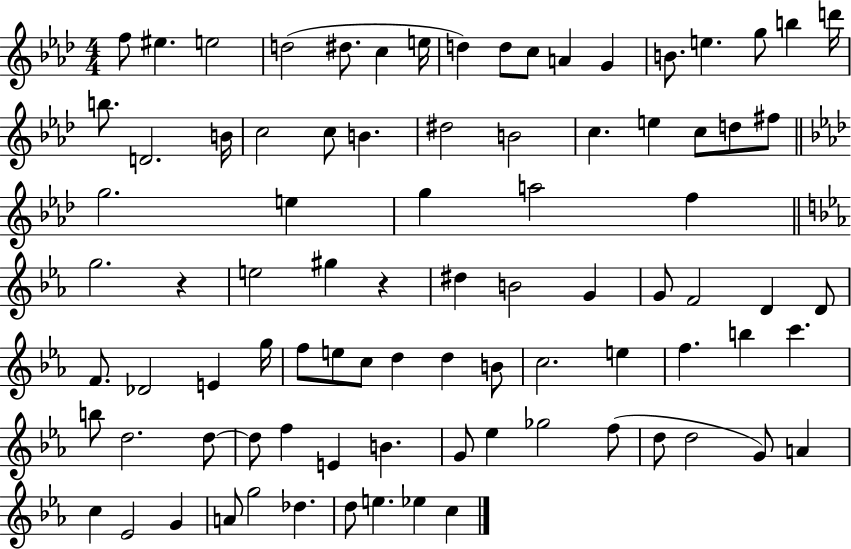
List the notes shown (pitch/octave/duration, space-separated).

F5/e E#5/q. E5/h D5/h D#5/e. C5/q E5/s D5/q D5/e C5/e A4/q G4/q B4/e. E5/q. G5/e B5/q D6/s B5/e. D4/h. B4/s C5/h C5/e B4/q. D#5/h B4/h C5/q. E5/q C5/e D5/e F#5/e G5/h. E5/q G5/q A5/h F5/q G5/h. R/q E5/h G#5/q R/q D#5/q B4/h G4/q G4/e F4/h D4/q D4/e F4/e. Db4/h E4/q G5/s F5/e E5/e C5/e D5/q D5/q B4/e C5/h. E5/q F5/q. B5/q C6/q. B5/e D5/h. D5/e D5/e F5/q E4/q B4/q. G4/e Eb5/q Gb5/h F5/e D5/e D5/h G4/e A4/q C5/q Eb4/h G4/q A4/e G5/h Db5/q. D5/e E5/q. Eb5/q C5/q